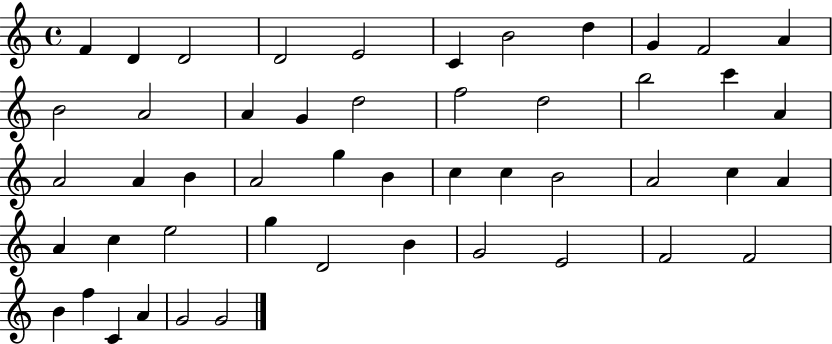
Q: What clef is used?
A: treble